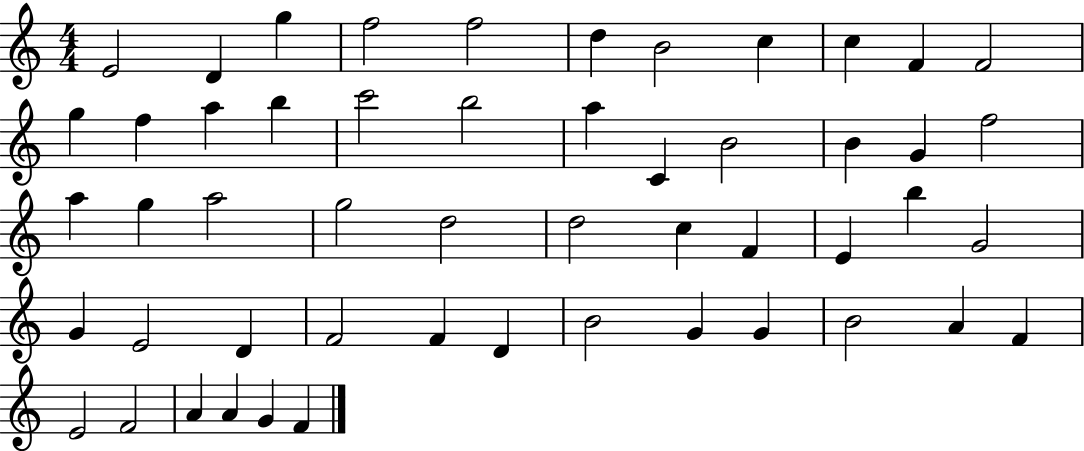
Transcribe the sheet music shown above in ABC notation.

X:1
T:
M:4/4
L:1/8
K:C
E4 D2 g2 | f4 f4 | d2 B4 c2 | c2 F2 F4 |
g2 f2 a2 b2 | c'4 b4 | a2 C2 B4 | B2 G2 f4 |
a2 g2 a4 | g4 d4 | d4 c2 F2 | E2 b2 G4 |
G2 E4 D2 | F4 F2 D2 | B4 G2 G2 | B4 A2 F2 |
E4 F4 | A2 A2 G2 F2 |]